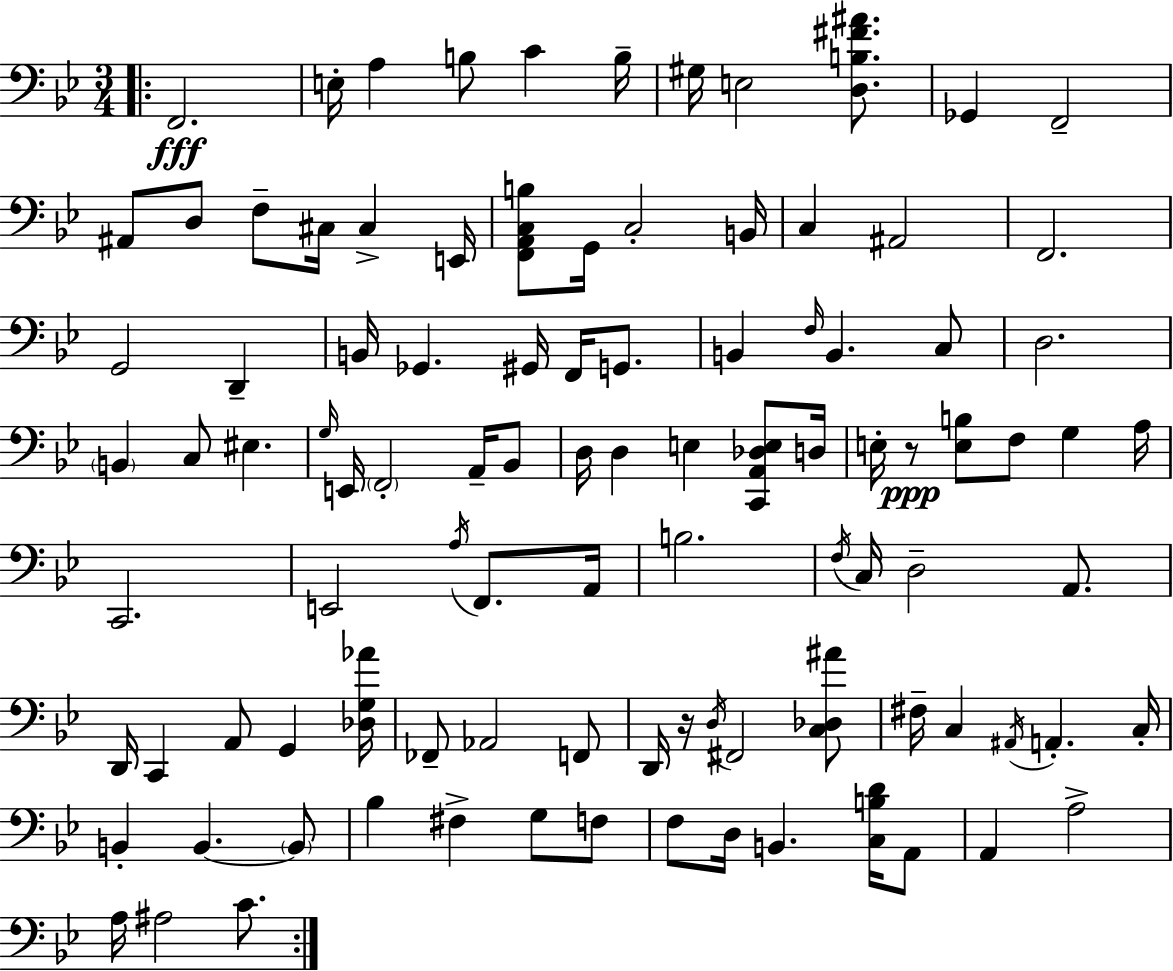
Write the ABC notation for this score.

X:1
T:
M:3/4
L:1/8
K:Gm clef=bass
|: !fff!F,,6 | .=E,/2 A,2 =B, C2 !tenuto!=B,/2 | ^G,/2 =E,4 [D,=B,^F^A]3/2 | _G,,2 !tenuto!F,,4 |
^A,, D, !tenuto!F, ^C,/2 !accent!^C,2 =E,,/2 | [F,,A,,C,=B,] G,,/2 .C,4 =B,,/2 | C,2 ^A,,4 | F,,6 |
G,,4 !tenuto!D,,2 | =B,,/2 _G,,3 ^G,,/2 F,,/2 =G,,3/2 | =B,,2 {F,/2} =B,,3 C, | D,6 |
=B,,2 C, ^E,3 | {G,/2} =E,,/2 .F,,4 !tenuto!A,,/2 B,, | D,/2 D,2 =E,2 [C,,A,,_D,=E,] =D,/2 | .=E,/2 !ppp!z [=E,=B,] F, G,2 A,/2 |
C,,6 | =E,,4 {/A,/2} F,,3/2 A,,/2 | =B,6 | {/F,/2} C,/2 !tenuto!D,4 A,,3/2 |
D,,/2 C,,2 A,, G,,2 [_D,G,_A]/2 | !tenuto!_F,, _A,,4 =F,, | D,,/2 z/2 {/D,/2} ^F,,4 [C,_D,^A] | !tenuto!^F,/2 C,2 {/^A,,/2} .=A,,3 .C,/2 |
.=B,,2 =B,,3- =B,, | B,2 !accent!^F,2 G, =F, | F, D,/2 =B,,3 [C,=B,D]/2 A,, | A,,2 !accent!A,4 |
A,/2 ^A,4 C3/2 :|